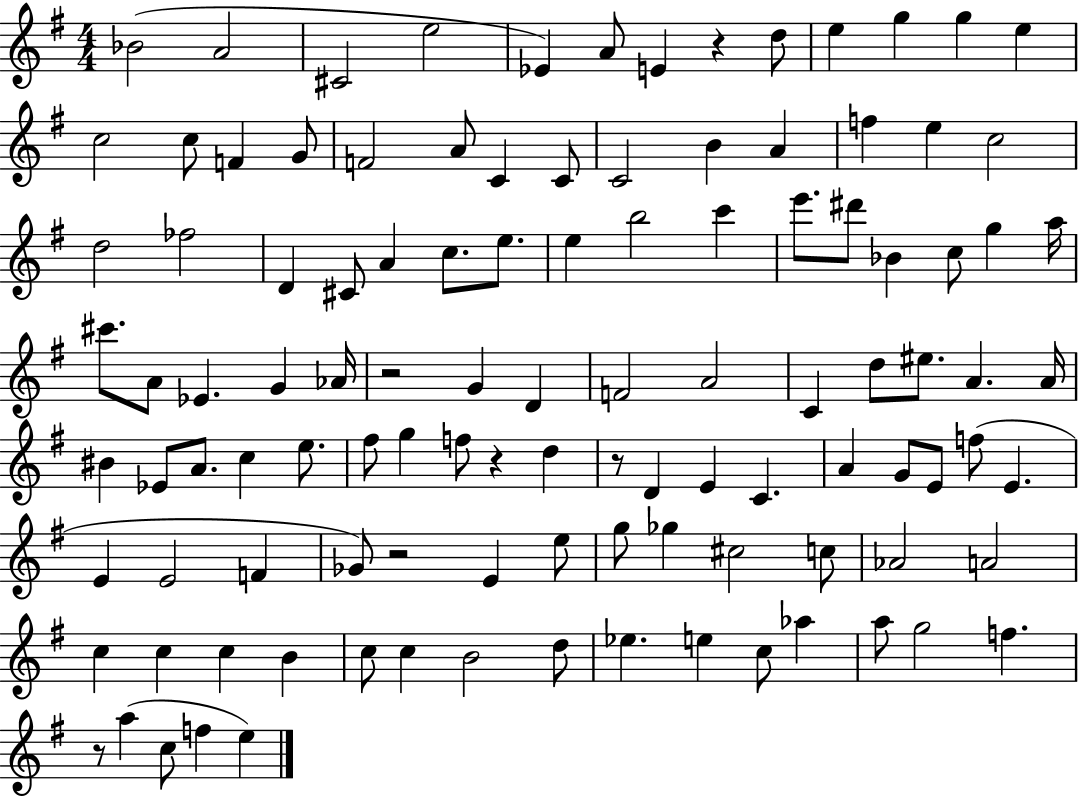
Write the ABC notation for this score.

X:1
T:
M:4/4
L:1/8
K:G
(_B4 A4 | ^C4 e4 | _E2) A =E2 z2 d | e2 g2 g2 e2 |
c4 c =F2 G | =F4 A C2 C | C4 B2 A2 | =f2 e2 c4 |
d4 _f4 | D2 ^C A2 =c3/2 e3/2 | e2 b4 c'2 | e'3/2 ^d' _B2 c g2 a/2 |
^c'3/2 A _E3 G2 _A/2 | z4 G2 D2 | =F4 A4 | C2 d ^e3/2 A3 A/2 |
^B2 _E A3/2 c2 =e3/2 | f g2 =f z2 d2 | z D2 E2 C3 | A2 G E (=f E3 |
E2 E4 =F2 | _G) z4 E2 e | g _g2 ^c4 =c | _A4 =A4 |
c2 c2 c2 B2 | c c2 B4 d | _e3 =e2 c _a2 | a g4 =f3 |
z (a2 c =f2 e2) |]